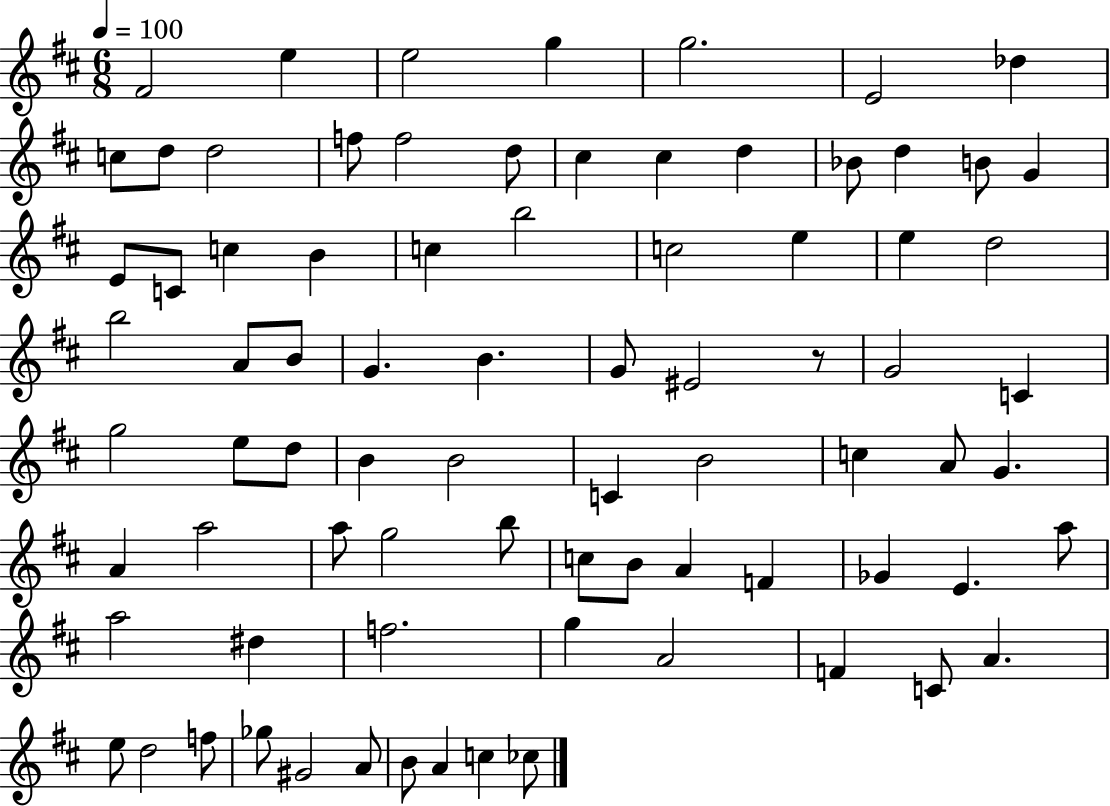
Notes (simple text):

F#4/h E5/q E5/h G5/q G5/h. E4/h Db5/q C5/e D5/e D5/h F5/e F5/h D5/e C#5/q C#5/q D5/q Bb4/e D5/q B4/e G4/q E4/e C4/e C5/q B4/q C5/q B5/h C5/h E5/q E5/q D5/h B5/h A4/e B4/e G4/q. B4/q. G4/e E#4/h R/e G4/h C4/q G5/h E5/e D5/e B4/q B4/h C4/q B4/h C5/q A4/e G4/q. A4/q A5/h A5/e G5/h B5/e C5/e B4/e A4/q F4/q Gb4/q E4/q. A5/e A5/h D#5/q F5/h. G5/q A4/h F4/q C4/e A4/q. E5/e D5/h F5/e Gb5/e G#4/h A4/e B4/e A4/q C5/q Cb5/e